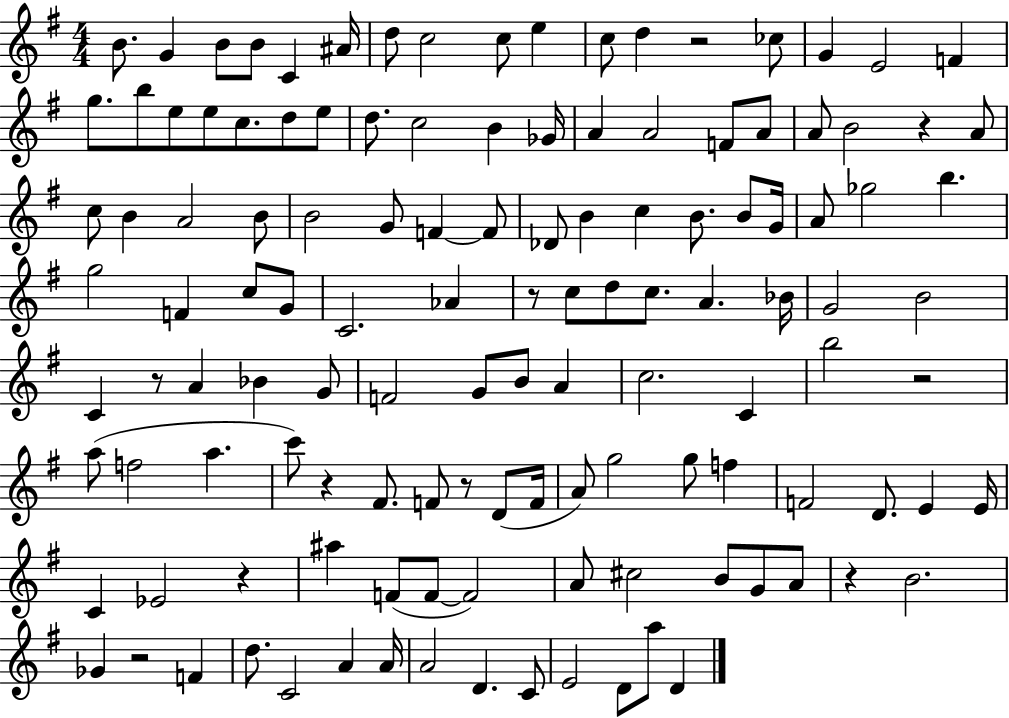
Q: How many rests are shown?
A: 10